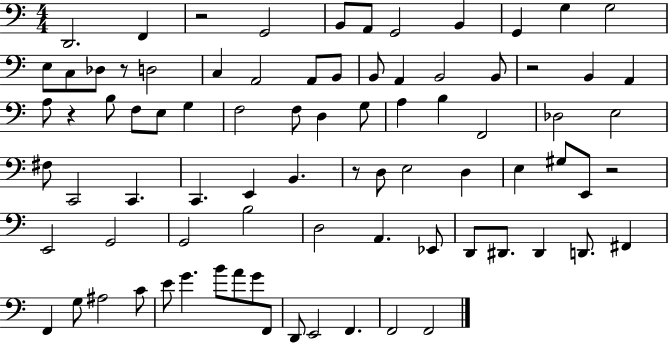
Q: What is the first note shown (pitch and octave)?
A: D2